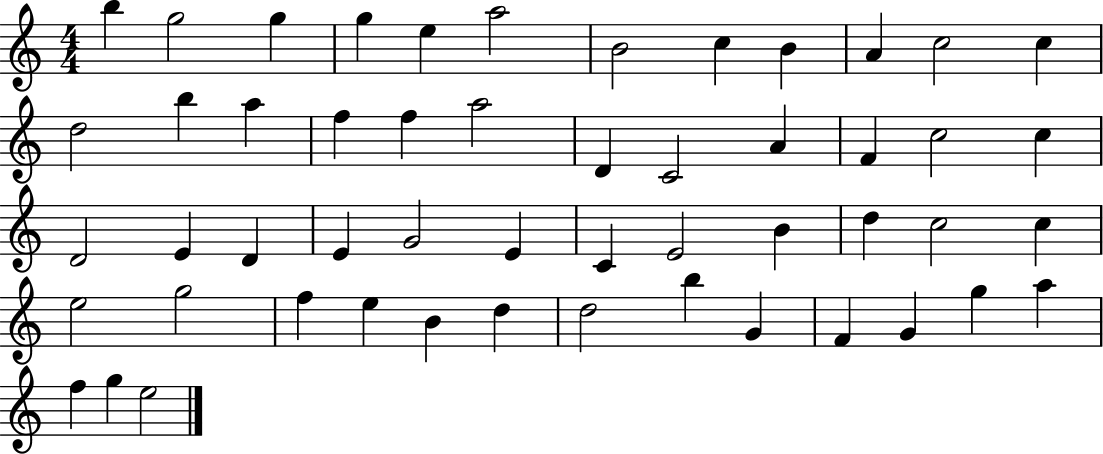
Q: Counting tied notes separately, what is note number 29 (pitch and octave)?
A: G4